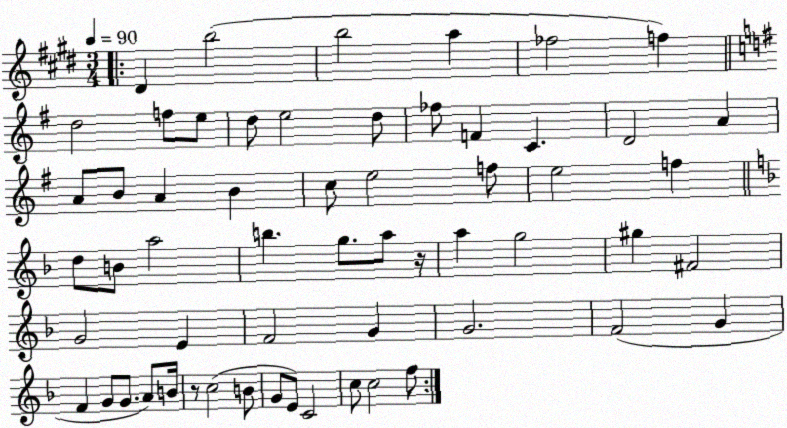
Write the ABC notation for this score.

X:1
T:
M:3/4
L:1/8
Q:1/4=90
K:E
|: D2 (b4 | b4 a2 | _f4 =f2) ||
K:G
d4 =f e | d e4 d | _f =F2 C3 | D4 A2 |
A B A2 B2 | c e4 =f | e4 =f2 ||
K:F
d =B a4 | =b3 g3/2 a z/2 | a2 g4 | ^g2 ^F4 |
G4 E2 | F4 G2 | G6 | (F4 G2 |
F2 G G3/2 A) =B/2 | z (c4 =B | G E) C4 | c c4 f :|